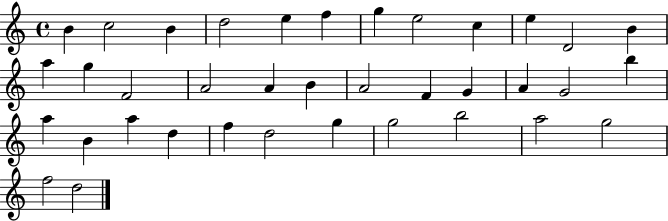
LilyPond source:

{
  \clef treble
  \time 4/4
  \defaultTimeSignature
  \key c \major
  b'4 c''2 b'4 | d''2 e''4 f''4 | g''4 e''2 c''4 | e''4 d'2 b'4 | \break a''4 g''4 f'2 | a'2 a'4 b'4 | a'2 f'4 g'4 | a'4 g'2 b''4 | \break a''4 b'4 a''4 d''4 | f''4 d''2 g''4 | g''2 b''2 | a''2 g''2 | \break f''2 d''2 | \bar "|."
}